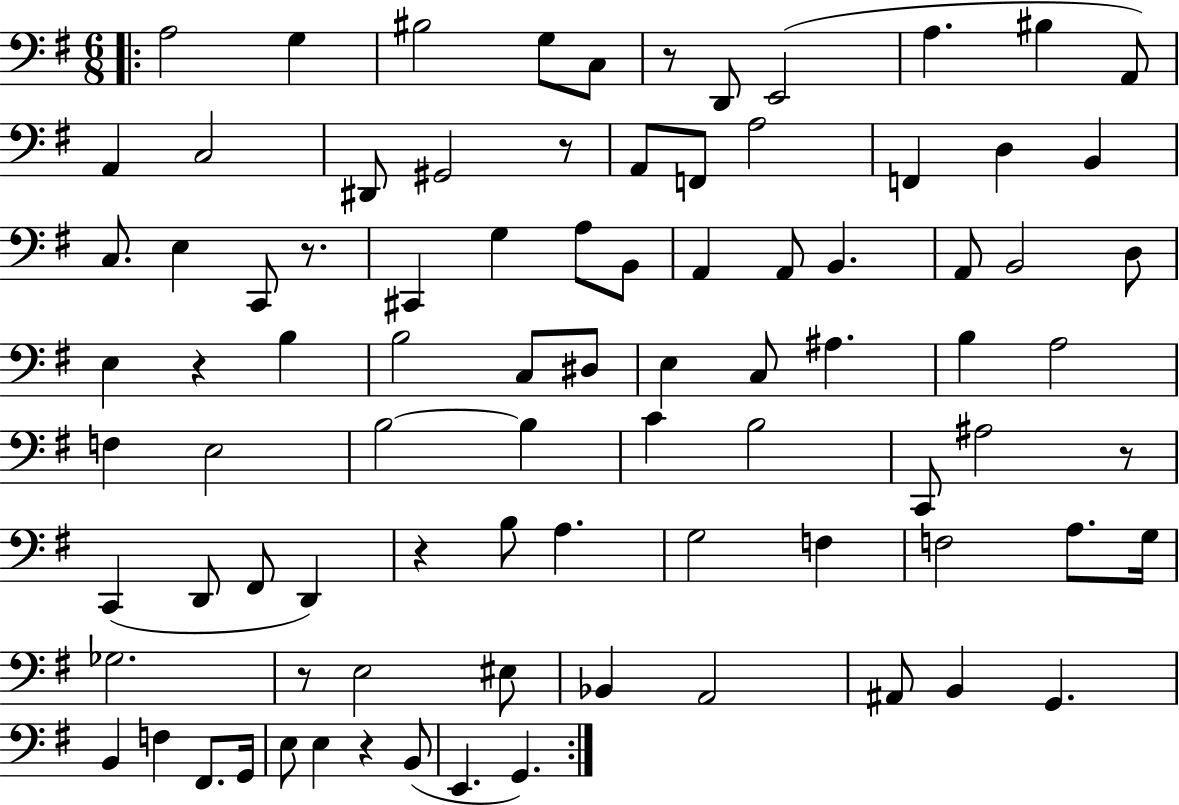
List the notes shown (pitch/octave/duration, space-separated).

A3/h G3/q B#3/h G3/e C3/e R/e D2/e E2/h A3/q. B#3/q A2/e A2/q C3/h D#2/e G#2/h R/e A2/e F2/e A3/h F2/q D3/q B2/q C3/e. E3/q C2/e R/e. C#2/q G3/q A3/e B2/e A2/q A2/e B2/q. A2/e B2/h D3/e E3/q R/q B3/q B3/h C3/e D#3/e E3/q C3/e A#3/q. B3/q A3/h F3/q E3/h B3/h B3/q C4/q B3/h C2/e A#3/h R/e C2/q D2/e F#2/e D2/q R/q B3/e A3/q. G3/h F3/q F3/h A3/e. G3/s Gb3/h. R/e E3/h E#3/e Bb2/q A2/h A#2/e B2/q G2/q. B2/q F3/q F#2/e. G2/s E3/e E3/q R/q B2/e E2/q. G2/q.